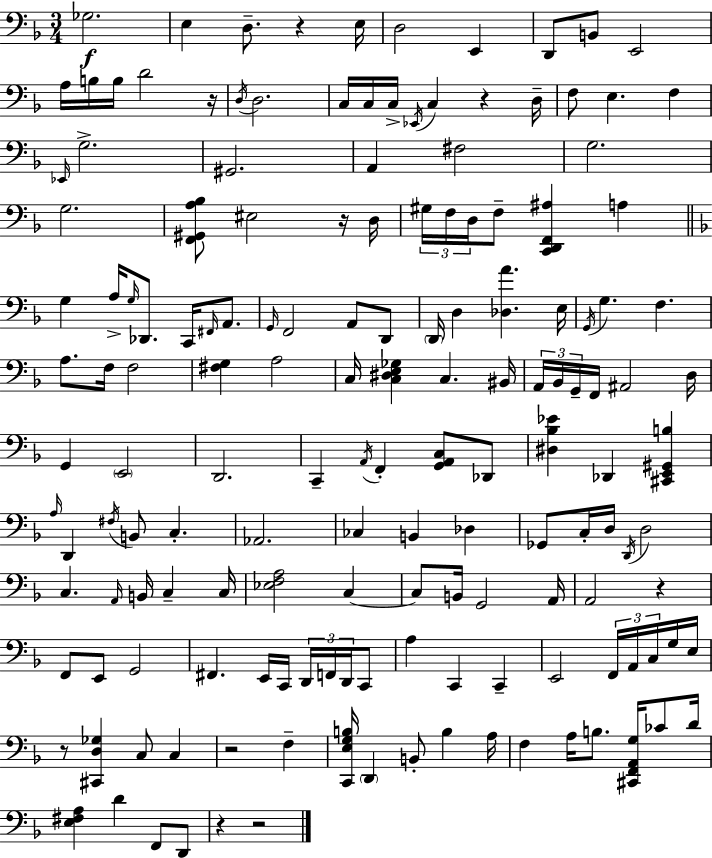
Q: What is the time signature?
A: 3/4